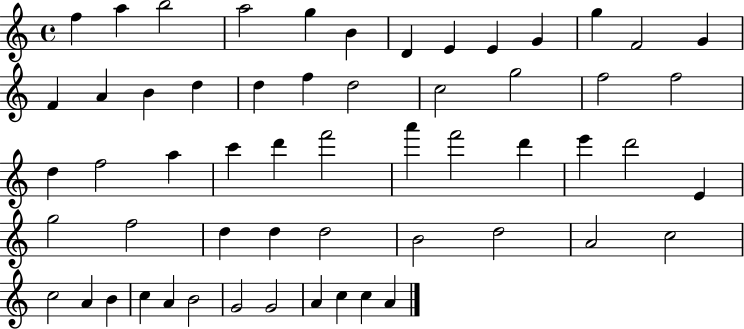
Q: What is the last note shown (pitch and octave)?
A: A4